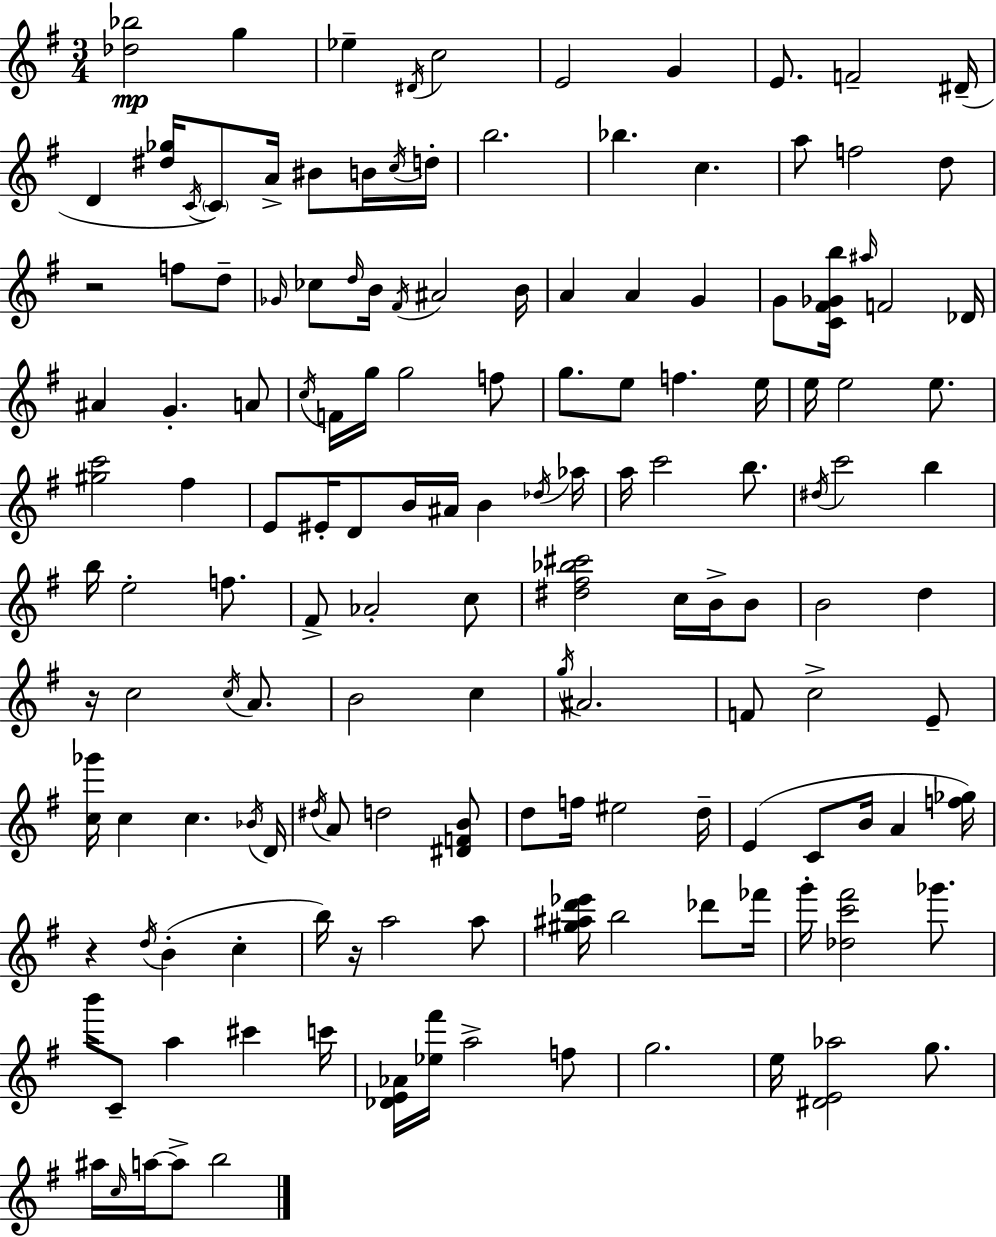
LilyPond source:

{
  \clef treble
  \numericTimeSignature
  \time 3/4
  \key g \major
  <des'' bes''>2\mp g''4 | ees''4-- \acciaccatura { dis'16 } c''2 | e'2 g'4 | e'8. f'2-- dis'16--( | \break d'4 <dis'' ges''>16 \acciaccatura { c'16 }) \parenthesize c'8 a'16-> bis'8 b'16 \acciaccatura { c''16 } d''16-. | b''2. | bes''4. c''4. | a''8 f''2 d''8 | \break r2 f''8 d''8-- | \grace { ges'16 } ces''8 \grace { d''16 } b'16 \acciaccatura { fis'16 } ais'2 b'16 | a'4 a'4 g'4 | g'8 <c' fis' ges' b''>16 \grace { ais''16 } f'2 des'16 | \break ais'4 g'4.-. a'8 | \acciaccatura { c''16 } f'16 g''16 g''2 f''8 | g''8. e''8 f''4. e''16 | e''16 e''2 e''8. | \break <gis'' c'''>2 fis''4 | e'8 eis'16-. d'8 b'16 ais'16 b'4 \acciaccatura { des''16 } aes''16 | a''16 c'''2 b''8. | \acciaccatura { dis''16 } c'''2 b''4 | \break b''16 e''2-. f''8. | fis'8-> aes'2-. c''8 | <dis'' fis'' bes'' cis'''>2 c''16 b'16-> b'8 | b'2 d''4 | \break r16 c''2 \acciaccatura { c''16 } a'8. | b'2 c''4 | \acciaccatura { g''16 } ais'2. | f'8 c''2-> e'8-- | \break <c'' ges'''>16 c''4 c''4. \acciaccatura { bes'16 } d'16 | \acciaccatura { dis''16 } a'8 d''2 <dis' f' b'>8 | d''8 f''16 eis''2 d''16-- | e'4( c'8 b'16 a'4 <f'' ges''>16) | \break r4 \acciaccatura { d''16 }( b'4-. c''4-. | b''16) r16 a''2 a''8 | <gis'' ais'' d''' ees'''>16 b''2 des'''8 fes'''16 | g'''16-. <des'' c''' fis'''>2 ges'''8. | \break b'''16 c'8-- a''4 cis'''4 c'''16 | <des' e' aes'>16 <ees'' fis'''>16 a''2-> f''8 | g''2. | e''16 <dis' e' aes''>2 g''8. | \break ais''16 \grace { c''16 } a''16~ a''8-> b''2 | \bar "|."
}